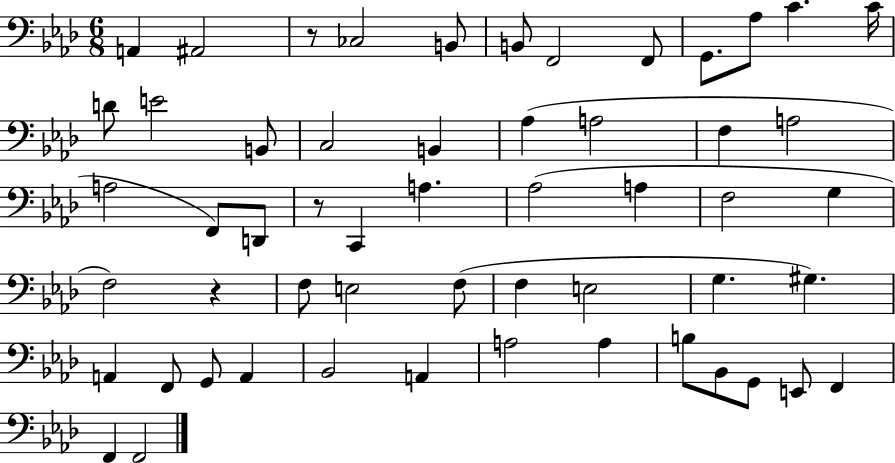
{
  \clef bass
  \numericTimeSignature
  \time 6/8
  \key aes \major
  a,4 ais,2 | r8 ces2 b,8 | b,8 f,2 f,8 | g,8. aes8 c'4. c'16 | \break d'8 e'2 b,8 | c2 b,4 | aes4( a2 | f4 a2 | \break a2 f,8) d,8 | r8 c,4 a4. | aes2( a4 | f2 g4 | \break f2) r4 | f8 e2 f8( | f4 e2 | g4. gis4.) | \break a,4 f,8 g,8 a,4 | bes,2 a,4 | a2 a4 | b8 bes,8 g,8 e,8 f,4 | \break f,4 f,2 | \bar "|."
}